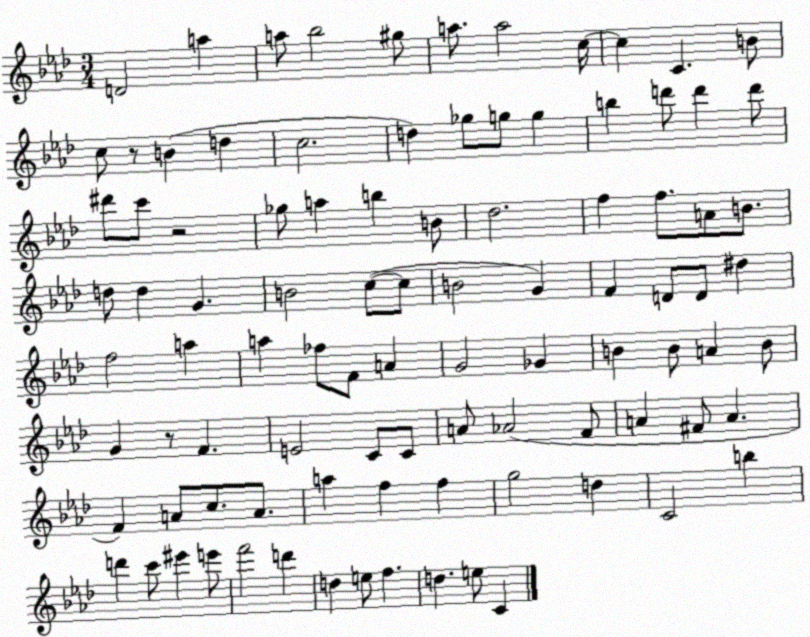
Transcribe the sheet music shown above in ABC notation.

X:1
T:
M:3/4
L:1/8
K:Ab
=D4 =a2 | =a b4 ^g | =a3/2 =a4 c/2- | c2 C3 =B |
c z (=B2 =d2 | c6 | =d2) _g =g =g2 | =b2 =d' =d'2 =d' |
^d' c' z4 | _g =a2 =b2 =B | d6 | f2 f3/2 =A =B3/2 |
=d =d2 G3 | =B4 (c- c | =B4 G2) | F2 =D =D ^d2 |
f4 =a2 | =a2 _f =F =A2 | G4 _G2 | =B2 =B =A2 =B |
G2 z F3 | =E4 C C | =A (_A4 F | =A2 ^F =A3 |
F2) =A c3/2 =A3/2 | =a2 f2 f2 | g4 =d2 | C4 =b2 |
=d'2 c' ^e'2 =e' | f'4 =d'2 | =d2 =e f3 | =d3 =e C2 |]